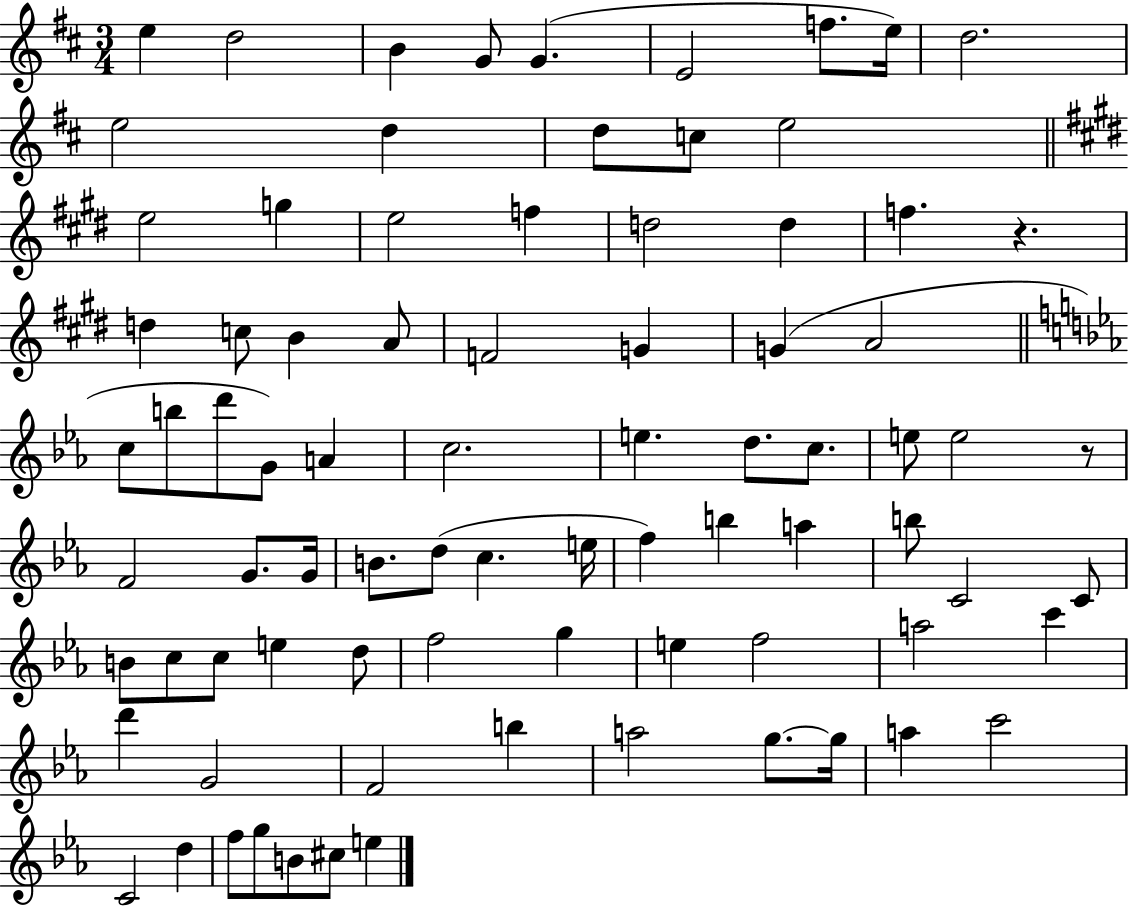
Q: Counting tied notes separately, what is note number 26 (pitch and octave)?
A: F4